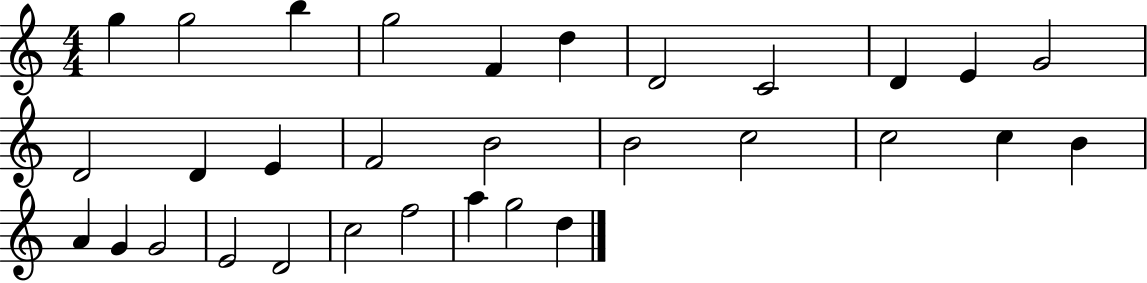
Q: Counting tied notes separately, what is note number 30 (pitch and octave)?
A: G5